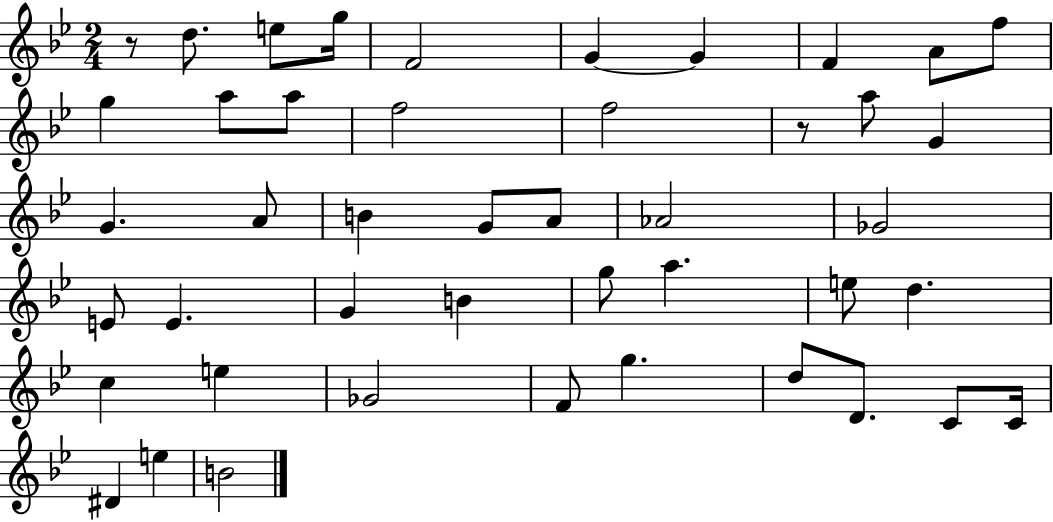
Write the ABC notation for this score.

X:1
T:
M:2/4
L:1/8
K:Bb
z d3/2 =e g/2 | F4 | G2- G2 | F2 A f |
g2 a a | f4 | f4 | z a G2 |
G3 A | =B2 G A | _A4 | _G4 |
=E =E3 | G2 =B2 | g a3 | =e d3 |
c2 =e2 | _G4 | F g3 | d D3/2 C C/2 |
^D2 =e2 | =B4 |]